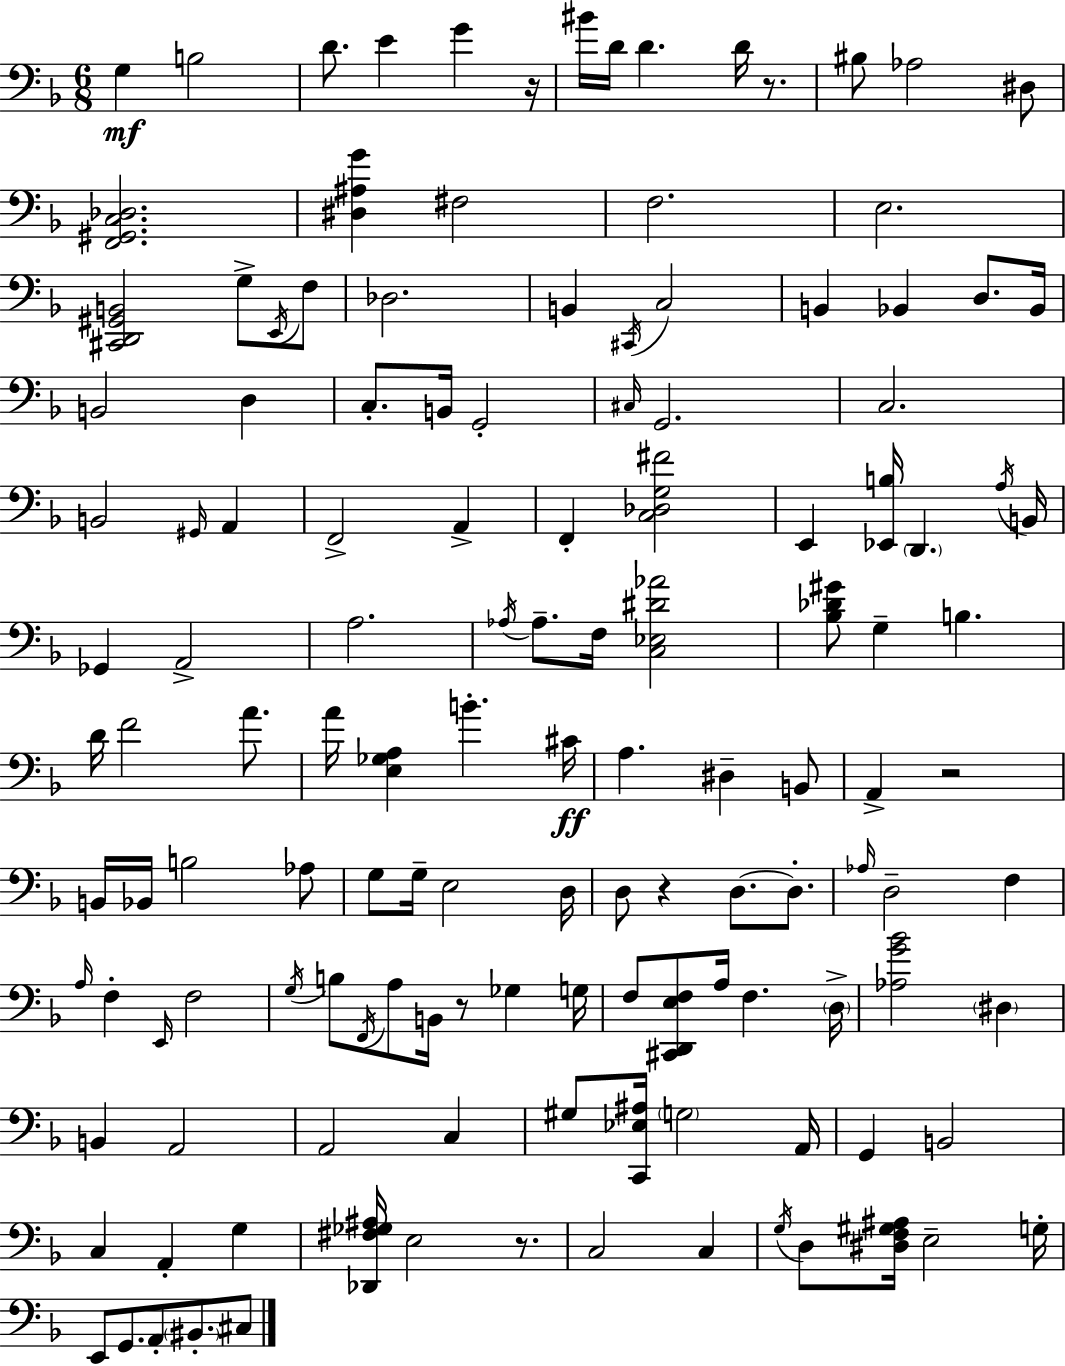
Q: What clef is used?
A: bass